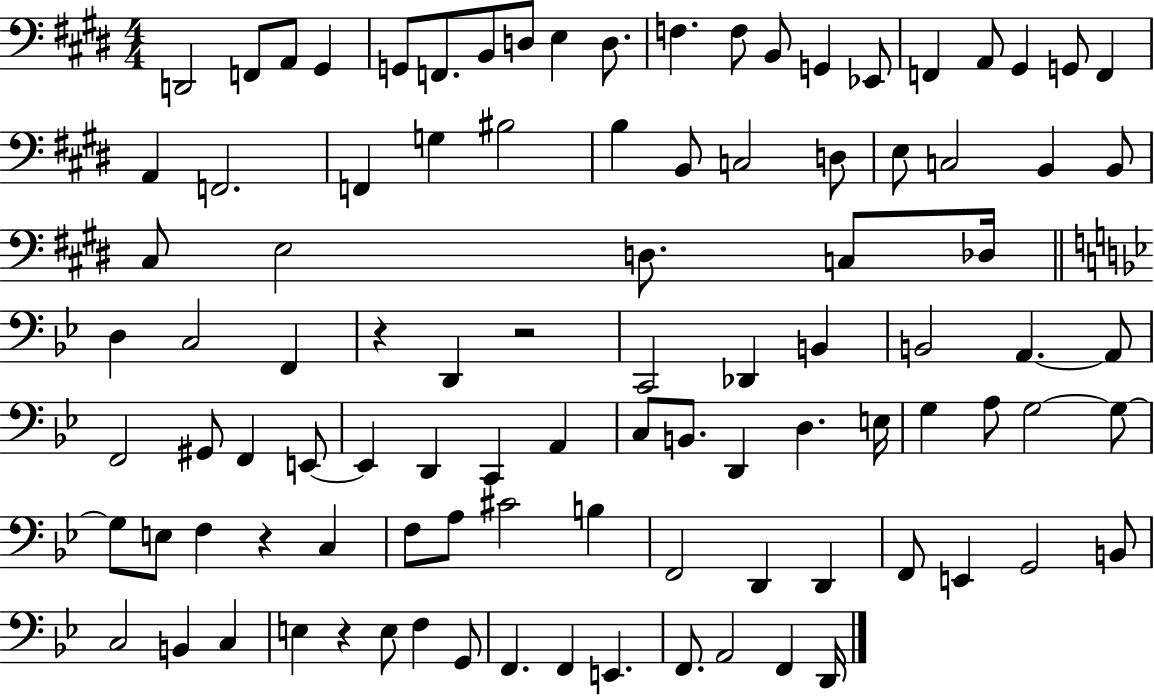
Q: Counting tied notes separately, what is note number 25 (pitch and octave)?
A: B#3